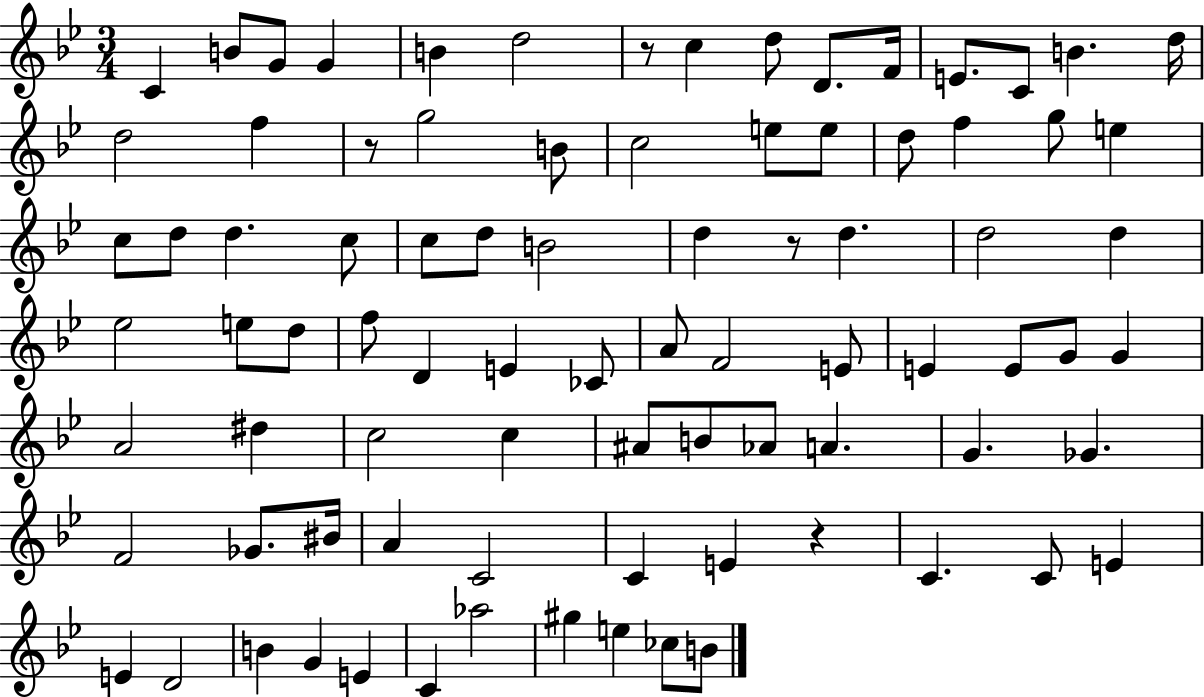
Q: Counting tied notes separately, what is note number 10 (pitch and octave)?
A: F4